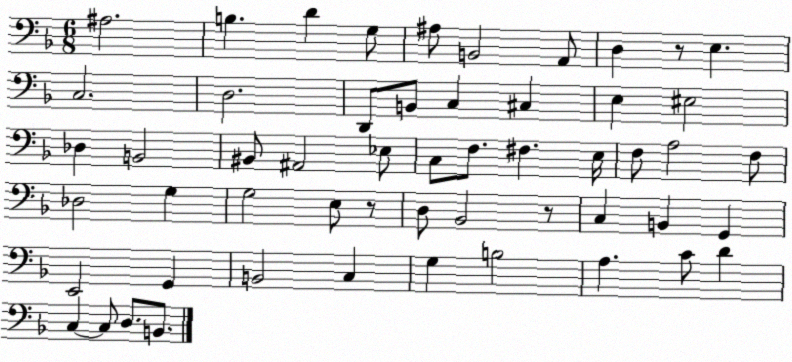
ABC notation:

X:1
T:
M:6/8
L:1/8
K:F clef=bass
^A,6 | =B,3 D2 G, | ^A, =B,,4 =A,, | D,2 z E,3 |
C,6 | D,6 | D,, =B,, C,2 ^C,2 | E,2 ^E,4 |
_D,2 =B,,4 | ^B,, ^A,,4 _E, | C, F,3/2 ^F,3 E,/2 | F, A,4 F, |
_D,4 G,2 | G,4 E, z | D, B,,4 z | C,2 =B,,2 G,,2 |
E,,4 G,,2 | =B,,4 C,2 | G,2 =B,4 | A,3 C D2 |
C,2- C, D,3/2 =B,,3/2 |]